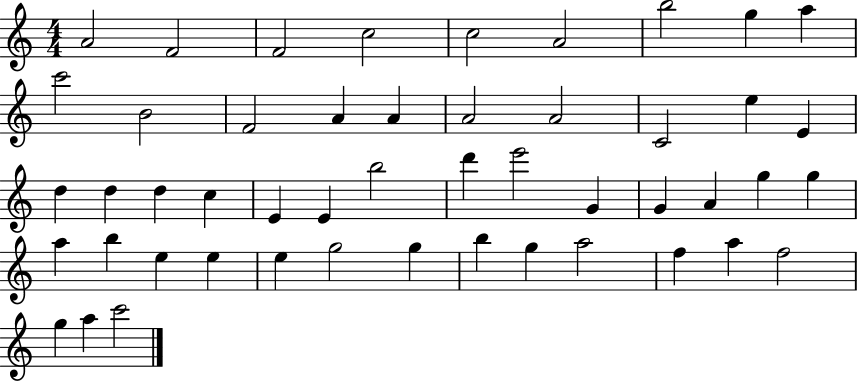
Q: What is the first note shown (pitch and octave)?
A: A4